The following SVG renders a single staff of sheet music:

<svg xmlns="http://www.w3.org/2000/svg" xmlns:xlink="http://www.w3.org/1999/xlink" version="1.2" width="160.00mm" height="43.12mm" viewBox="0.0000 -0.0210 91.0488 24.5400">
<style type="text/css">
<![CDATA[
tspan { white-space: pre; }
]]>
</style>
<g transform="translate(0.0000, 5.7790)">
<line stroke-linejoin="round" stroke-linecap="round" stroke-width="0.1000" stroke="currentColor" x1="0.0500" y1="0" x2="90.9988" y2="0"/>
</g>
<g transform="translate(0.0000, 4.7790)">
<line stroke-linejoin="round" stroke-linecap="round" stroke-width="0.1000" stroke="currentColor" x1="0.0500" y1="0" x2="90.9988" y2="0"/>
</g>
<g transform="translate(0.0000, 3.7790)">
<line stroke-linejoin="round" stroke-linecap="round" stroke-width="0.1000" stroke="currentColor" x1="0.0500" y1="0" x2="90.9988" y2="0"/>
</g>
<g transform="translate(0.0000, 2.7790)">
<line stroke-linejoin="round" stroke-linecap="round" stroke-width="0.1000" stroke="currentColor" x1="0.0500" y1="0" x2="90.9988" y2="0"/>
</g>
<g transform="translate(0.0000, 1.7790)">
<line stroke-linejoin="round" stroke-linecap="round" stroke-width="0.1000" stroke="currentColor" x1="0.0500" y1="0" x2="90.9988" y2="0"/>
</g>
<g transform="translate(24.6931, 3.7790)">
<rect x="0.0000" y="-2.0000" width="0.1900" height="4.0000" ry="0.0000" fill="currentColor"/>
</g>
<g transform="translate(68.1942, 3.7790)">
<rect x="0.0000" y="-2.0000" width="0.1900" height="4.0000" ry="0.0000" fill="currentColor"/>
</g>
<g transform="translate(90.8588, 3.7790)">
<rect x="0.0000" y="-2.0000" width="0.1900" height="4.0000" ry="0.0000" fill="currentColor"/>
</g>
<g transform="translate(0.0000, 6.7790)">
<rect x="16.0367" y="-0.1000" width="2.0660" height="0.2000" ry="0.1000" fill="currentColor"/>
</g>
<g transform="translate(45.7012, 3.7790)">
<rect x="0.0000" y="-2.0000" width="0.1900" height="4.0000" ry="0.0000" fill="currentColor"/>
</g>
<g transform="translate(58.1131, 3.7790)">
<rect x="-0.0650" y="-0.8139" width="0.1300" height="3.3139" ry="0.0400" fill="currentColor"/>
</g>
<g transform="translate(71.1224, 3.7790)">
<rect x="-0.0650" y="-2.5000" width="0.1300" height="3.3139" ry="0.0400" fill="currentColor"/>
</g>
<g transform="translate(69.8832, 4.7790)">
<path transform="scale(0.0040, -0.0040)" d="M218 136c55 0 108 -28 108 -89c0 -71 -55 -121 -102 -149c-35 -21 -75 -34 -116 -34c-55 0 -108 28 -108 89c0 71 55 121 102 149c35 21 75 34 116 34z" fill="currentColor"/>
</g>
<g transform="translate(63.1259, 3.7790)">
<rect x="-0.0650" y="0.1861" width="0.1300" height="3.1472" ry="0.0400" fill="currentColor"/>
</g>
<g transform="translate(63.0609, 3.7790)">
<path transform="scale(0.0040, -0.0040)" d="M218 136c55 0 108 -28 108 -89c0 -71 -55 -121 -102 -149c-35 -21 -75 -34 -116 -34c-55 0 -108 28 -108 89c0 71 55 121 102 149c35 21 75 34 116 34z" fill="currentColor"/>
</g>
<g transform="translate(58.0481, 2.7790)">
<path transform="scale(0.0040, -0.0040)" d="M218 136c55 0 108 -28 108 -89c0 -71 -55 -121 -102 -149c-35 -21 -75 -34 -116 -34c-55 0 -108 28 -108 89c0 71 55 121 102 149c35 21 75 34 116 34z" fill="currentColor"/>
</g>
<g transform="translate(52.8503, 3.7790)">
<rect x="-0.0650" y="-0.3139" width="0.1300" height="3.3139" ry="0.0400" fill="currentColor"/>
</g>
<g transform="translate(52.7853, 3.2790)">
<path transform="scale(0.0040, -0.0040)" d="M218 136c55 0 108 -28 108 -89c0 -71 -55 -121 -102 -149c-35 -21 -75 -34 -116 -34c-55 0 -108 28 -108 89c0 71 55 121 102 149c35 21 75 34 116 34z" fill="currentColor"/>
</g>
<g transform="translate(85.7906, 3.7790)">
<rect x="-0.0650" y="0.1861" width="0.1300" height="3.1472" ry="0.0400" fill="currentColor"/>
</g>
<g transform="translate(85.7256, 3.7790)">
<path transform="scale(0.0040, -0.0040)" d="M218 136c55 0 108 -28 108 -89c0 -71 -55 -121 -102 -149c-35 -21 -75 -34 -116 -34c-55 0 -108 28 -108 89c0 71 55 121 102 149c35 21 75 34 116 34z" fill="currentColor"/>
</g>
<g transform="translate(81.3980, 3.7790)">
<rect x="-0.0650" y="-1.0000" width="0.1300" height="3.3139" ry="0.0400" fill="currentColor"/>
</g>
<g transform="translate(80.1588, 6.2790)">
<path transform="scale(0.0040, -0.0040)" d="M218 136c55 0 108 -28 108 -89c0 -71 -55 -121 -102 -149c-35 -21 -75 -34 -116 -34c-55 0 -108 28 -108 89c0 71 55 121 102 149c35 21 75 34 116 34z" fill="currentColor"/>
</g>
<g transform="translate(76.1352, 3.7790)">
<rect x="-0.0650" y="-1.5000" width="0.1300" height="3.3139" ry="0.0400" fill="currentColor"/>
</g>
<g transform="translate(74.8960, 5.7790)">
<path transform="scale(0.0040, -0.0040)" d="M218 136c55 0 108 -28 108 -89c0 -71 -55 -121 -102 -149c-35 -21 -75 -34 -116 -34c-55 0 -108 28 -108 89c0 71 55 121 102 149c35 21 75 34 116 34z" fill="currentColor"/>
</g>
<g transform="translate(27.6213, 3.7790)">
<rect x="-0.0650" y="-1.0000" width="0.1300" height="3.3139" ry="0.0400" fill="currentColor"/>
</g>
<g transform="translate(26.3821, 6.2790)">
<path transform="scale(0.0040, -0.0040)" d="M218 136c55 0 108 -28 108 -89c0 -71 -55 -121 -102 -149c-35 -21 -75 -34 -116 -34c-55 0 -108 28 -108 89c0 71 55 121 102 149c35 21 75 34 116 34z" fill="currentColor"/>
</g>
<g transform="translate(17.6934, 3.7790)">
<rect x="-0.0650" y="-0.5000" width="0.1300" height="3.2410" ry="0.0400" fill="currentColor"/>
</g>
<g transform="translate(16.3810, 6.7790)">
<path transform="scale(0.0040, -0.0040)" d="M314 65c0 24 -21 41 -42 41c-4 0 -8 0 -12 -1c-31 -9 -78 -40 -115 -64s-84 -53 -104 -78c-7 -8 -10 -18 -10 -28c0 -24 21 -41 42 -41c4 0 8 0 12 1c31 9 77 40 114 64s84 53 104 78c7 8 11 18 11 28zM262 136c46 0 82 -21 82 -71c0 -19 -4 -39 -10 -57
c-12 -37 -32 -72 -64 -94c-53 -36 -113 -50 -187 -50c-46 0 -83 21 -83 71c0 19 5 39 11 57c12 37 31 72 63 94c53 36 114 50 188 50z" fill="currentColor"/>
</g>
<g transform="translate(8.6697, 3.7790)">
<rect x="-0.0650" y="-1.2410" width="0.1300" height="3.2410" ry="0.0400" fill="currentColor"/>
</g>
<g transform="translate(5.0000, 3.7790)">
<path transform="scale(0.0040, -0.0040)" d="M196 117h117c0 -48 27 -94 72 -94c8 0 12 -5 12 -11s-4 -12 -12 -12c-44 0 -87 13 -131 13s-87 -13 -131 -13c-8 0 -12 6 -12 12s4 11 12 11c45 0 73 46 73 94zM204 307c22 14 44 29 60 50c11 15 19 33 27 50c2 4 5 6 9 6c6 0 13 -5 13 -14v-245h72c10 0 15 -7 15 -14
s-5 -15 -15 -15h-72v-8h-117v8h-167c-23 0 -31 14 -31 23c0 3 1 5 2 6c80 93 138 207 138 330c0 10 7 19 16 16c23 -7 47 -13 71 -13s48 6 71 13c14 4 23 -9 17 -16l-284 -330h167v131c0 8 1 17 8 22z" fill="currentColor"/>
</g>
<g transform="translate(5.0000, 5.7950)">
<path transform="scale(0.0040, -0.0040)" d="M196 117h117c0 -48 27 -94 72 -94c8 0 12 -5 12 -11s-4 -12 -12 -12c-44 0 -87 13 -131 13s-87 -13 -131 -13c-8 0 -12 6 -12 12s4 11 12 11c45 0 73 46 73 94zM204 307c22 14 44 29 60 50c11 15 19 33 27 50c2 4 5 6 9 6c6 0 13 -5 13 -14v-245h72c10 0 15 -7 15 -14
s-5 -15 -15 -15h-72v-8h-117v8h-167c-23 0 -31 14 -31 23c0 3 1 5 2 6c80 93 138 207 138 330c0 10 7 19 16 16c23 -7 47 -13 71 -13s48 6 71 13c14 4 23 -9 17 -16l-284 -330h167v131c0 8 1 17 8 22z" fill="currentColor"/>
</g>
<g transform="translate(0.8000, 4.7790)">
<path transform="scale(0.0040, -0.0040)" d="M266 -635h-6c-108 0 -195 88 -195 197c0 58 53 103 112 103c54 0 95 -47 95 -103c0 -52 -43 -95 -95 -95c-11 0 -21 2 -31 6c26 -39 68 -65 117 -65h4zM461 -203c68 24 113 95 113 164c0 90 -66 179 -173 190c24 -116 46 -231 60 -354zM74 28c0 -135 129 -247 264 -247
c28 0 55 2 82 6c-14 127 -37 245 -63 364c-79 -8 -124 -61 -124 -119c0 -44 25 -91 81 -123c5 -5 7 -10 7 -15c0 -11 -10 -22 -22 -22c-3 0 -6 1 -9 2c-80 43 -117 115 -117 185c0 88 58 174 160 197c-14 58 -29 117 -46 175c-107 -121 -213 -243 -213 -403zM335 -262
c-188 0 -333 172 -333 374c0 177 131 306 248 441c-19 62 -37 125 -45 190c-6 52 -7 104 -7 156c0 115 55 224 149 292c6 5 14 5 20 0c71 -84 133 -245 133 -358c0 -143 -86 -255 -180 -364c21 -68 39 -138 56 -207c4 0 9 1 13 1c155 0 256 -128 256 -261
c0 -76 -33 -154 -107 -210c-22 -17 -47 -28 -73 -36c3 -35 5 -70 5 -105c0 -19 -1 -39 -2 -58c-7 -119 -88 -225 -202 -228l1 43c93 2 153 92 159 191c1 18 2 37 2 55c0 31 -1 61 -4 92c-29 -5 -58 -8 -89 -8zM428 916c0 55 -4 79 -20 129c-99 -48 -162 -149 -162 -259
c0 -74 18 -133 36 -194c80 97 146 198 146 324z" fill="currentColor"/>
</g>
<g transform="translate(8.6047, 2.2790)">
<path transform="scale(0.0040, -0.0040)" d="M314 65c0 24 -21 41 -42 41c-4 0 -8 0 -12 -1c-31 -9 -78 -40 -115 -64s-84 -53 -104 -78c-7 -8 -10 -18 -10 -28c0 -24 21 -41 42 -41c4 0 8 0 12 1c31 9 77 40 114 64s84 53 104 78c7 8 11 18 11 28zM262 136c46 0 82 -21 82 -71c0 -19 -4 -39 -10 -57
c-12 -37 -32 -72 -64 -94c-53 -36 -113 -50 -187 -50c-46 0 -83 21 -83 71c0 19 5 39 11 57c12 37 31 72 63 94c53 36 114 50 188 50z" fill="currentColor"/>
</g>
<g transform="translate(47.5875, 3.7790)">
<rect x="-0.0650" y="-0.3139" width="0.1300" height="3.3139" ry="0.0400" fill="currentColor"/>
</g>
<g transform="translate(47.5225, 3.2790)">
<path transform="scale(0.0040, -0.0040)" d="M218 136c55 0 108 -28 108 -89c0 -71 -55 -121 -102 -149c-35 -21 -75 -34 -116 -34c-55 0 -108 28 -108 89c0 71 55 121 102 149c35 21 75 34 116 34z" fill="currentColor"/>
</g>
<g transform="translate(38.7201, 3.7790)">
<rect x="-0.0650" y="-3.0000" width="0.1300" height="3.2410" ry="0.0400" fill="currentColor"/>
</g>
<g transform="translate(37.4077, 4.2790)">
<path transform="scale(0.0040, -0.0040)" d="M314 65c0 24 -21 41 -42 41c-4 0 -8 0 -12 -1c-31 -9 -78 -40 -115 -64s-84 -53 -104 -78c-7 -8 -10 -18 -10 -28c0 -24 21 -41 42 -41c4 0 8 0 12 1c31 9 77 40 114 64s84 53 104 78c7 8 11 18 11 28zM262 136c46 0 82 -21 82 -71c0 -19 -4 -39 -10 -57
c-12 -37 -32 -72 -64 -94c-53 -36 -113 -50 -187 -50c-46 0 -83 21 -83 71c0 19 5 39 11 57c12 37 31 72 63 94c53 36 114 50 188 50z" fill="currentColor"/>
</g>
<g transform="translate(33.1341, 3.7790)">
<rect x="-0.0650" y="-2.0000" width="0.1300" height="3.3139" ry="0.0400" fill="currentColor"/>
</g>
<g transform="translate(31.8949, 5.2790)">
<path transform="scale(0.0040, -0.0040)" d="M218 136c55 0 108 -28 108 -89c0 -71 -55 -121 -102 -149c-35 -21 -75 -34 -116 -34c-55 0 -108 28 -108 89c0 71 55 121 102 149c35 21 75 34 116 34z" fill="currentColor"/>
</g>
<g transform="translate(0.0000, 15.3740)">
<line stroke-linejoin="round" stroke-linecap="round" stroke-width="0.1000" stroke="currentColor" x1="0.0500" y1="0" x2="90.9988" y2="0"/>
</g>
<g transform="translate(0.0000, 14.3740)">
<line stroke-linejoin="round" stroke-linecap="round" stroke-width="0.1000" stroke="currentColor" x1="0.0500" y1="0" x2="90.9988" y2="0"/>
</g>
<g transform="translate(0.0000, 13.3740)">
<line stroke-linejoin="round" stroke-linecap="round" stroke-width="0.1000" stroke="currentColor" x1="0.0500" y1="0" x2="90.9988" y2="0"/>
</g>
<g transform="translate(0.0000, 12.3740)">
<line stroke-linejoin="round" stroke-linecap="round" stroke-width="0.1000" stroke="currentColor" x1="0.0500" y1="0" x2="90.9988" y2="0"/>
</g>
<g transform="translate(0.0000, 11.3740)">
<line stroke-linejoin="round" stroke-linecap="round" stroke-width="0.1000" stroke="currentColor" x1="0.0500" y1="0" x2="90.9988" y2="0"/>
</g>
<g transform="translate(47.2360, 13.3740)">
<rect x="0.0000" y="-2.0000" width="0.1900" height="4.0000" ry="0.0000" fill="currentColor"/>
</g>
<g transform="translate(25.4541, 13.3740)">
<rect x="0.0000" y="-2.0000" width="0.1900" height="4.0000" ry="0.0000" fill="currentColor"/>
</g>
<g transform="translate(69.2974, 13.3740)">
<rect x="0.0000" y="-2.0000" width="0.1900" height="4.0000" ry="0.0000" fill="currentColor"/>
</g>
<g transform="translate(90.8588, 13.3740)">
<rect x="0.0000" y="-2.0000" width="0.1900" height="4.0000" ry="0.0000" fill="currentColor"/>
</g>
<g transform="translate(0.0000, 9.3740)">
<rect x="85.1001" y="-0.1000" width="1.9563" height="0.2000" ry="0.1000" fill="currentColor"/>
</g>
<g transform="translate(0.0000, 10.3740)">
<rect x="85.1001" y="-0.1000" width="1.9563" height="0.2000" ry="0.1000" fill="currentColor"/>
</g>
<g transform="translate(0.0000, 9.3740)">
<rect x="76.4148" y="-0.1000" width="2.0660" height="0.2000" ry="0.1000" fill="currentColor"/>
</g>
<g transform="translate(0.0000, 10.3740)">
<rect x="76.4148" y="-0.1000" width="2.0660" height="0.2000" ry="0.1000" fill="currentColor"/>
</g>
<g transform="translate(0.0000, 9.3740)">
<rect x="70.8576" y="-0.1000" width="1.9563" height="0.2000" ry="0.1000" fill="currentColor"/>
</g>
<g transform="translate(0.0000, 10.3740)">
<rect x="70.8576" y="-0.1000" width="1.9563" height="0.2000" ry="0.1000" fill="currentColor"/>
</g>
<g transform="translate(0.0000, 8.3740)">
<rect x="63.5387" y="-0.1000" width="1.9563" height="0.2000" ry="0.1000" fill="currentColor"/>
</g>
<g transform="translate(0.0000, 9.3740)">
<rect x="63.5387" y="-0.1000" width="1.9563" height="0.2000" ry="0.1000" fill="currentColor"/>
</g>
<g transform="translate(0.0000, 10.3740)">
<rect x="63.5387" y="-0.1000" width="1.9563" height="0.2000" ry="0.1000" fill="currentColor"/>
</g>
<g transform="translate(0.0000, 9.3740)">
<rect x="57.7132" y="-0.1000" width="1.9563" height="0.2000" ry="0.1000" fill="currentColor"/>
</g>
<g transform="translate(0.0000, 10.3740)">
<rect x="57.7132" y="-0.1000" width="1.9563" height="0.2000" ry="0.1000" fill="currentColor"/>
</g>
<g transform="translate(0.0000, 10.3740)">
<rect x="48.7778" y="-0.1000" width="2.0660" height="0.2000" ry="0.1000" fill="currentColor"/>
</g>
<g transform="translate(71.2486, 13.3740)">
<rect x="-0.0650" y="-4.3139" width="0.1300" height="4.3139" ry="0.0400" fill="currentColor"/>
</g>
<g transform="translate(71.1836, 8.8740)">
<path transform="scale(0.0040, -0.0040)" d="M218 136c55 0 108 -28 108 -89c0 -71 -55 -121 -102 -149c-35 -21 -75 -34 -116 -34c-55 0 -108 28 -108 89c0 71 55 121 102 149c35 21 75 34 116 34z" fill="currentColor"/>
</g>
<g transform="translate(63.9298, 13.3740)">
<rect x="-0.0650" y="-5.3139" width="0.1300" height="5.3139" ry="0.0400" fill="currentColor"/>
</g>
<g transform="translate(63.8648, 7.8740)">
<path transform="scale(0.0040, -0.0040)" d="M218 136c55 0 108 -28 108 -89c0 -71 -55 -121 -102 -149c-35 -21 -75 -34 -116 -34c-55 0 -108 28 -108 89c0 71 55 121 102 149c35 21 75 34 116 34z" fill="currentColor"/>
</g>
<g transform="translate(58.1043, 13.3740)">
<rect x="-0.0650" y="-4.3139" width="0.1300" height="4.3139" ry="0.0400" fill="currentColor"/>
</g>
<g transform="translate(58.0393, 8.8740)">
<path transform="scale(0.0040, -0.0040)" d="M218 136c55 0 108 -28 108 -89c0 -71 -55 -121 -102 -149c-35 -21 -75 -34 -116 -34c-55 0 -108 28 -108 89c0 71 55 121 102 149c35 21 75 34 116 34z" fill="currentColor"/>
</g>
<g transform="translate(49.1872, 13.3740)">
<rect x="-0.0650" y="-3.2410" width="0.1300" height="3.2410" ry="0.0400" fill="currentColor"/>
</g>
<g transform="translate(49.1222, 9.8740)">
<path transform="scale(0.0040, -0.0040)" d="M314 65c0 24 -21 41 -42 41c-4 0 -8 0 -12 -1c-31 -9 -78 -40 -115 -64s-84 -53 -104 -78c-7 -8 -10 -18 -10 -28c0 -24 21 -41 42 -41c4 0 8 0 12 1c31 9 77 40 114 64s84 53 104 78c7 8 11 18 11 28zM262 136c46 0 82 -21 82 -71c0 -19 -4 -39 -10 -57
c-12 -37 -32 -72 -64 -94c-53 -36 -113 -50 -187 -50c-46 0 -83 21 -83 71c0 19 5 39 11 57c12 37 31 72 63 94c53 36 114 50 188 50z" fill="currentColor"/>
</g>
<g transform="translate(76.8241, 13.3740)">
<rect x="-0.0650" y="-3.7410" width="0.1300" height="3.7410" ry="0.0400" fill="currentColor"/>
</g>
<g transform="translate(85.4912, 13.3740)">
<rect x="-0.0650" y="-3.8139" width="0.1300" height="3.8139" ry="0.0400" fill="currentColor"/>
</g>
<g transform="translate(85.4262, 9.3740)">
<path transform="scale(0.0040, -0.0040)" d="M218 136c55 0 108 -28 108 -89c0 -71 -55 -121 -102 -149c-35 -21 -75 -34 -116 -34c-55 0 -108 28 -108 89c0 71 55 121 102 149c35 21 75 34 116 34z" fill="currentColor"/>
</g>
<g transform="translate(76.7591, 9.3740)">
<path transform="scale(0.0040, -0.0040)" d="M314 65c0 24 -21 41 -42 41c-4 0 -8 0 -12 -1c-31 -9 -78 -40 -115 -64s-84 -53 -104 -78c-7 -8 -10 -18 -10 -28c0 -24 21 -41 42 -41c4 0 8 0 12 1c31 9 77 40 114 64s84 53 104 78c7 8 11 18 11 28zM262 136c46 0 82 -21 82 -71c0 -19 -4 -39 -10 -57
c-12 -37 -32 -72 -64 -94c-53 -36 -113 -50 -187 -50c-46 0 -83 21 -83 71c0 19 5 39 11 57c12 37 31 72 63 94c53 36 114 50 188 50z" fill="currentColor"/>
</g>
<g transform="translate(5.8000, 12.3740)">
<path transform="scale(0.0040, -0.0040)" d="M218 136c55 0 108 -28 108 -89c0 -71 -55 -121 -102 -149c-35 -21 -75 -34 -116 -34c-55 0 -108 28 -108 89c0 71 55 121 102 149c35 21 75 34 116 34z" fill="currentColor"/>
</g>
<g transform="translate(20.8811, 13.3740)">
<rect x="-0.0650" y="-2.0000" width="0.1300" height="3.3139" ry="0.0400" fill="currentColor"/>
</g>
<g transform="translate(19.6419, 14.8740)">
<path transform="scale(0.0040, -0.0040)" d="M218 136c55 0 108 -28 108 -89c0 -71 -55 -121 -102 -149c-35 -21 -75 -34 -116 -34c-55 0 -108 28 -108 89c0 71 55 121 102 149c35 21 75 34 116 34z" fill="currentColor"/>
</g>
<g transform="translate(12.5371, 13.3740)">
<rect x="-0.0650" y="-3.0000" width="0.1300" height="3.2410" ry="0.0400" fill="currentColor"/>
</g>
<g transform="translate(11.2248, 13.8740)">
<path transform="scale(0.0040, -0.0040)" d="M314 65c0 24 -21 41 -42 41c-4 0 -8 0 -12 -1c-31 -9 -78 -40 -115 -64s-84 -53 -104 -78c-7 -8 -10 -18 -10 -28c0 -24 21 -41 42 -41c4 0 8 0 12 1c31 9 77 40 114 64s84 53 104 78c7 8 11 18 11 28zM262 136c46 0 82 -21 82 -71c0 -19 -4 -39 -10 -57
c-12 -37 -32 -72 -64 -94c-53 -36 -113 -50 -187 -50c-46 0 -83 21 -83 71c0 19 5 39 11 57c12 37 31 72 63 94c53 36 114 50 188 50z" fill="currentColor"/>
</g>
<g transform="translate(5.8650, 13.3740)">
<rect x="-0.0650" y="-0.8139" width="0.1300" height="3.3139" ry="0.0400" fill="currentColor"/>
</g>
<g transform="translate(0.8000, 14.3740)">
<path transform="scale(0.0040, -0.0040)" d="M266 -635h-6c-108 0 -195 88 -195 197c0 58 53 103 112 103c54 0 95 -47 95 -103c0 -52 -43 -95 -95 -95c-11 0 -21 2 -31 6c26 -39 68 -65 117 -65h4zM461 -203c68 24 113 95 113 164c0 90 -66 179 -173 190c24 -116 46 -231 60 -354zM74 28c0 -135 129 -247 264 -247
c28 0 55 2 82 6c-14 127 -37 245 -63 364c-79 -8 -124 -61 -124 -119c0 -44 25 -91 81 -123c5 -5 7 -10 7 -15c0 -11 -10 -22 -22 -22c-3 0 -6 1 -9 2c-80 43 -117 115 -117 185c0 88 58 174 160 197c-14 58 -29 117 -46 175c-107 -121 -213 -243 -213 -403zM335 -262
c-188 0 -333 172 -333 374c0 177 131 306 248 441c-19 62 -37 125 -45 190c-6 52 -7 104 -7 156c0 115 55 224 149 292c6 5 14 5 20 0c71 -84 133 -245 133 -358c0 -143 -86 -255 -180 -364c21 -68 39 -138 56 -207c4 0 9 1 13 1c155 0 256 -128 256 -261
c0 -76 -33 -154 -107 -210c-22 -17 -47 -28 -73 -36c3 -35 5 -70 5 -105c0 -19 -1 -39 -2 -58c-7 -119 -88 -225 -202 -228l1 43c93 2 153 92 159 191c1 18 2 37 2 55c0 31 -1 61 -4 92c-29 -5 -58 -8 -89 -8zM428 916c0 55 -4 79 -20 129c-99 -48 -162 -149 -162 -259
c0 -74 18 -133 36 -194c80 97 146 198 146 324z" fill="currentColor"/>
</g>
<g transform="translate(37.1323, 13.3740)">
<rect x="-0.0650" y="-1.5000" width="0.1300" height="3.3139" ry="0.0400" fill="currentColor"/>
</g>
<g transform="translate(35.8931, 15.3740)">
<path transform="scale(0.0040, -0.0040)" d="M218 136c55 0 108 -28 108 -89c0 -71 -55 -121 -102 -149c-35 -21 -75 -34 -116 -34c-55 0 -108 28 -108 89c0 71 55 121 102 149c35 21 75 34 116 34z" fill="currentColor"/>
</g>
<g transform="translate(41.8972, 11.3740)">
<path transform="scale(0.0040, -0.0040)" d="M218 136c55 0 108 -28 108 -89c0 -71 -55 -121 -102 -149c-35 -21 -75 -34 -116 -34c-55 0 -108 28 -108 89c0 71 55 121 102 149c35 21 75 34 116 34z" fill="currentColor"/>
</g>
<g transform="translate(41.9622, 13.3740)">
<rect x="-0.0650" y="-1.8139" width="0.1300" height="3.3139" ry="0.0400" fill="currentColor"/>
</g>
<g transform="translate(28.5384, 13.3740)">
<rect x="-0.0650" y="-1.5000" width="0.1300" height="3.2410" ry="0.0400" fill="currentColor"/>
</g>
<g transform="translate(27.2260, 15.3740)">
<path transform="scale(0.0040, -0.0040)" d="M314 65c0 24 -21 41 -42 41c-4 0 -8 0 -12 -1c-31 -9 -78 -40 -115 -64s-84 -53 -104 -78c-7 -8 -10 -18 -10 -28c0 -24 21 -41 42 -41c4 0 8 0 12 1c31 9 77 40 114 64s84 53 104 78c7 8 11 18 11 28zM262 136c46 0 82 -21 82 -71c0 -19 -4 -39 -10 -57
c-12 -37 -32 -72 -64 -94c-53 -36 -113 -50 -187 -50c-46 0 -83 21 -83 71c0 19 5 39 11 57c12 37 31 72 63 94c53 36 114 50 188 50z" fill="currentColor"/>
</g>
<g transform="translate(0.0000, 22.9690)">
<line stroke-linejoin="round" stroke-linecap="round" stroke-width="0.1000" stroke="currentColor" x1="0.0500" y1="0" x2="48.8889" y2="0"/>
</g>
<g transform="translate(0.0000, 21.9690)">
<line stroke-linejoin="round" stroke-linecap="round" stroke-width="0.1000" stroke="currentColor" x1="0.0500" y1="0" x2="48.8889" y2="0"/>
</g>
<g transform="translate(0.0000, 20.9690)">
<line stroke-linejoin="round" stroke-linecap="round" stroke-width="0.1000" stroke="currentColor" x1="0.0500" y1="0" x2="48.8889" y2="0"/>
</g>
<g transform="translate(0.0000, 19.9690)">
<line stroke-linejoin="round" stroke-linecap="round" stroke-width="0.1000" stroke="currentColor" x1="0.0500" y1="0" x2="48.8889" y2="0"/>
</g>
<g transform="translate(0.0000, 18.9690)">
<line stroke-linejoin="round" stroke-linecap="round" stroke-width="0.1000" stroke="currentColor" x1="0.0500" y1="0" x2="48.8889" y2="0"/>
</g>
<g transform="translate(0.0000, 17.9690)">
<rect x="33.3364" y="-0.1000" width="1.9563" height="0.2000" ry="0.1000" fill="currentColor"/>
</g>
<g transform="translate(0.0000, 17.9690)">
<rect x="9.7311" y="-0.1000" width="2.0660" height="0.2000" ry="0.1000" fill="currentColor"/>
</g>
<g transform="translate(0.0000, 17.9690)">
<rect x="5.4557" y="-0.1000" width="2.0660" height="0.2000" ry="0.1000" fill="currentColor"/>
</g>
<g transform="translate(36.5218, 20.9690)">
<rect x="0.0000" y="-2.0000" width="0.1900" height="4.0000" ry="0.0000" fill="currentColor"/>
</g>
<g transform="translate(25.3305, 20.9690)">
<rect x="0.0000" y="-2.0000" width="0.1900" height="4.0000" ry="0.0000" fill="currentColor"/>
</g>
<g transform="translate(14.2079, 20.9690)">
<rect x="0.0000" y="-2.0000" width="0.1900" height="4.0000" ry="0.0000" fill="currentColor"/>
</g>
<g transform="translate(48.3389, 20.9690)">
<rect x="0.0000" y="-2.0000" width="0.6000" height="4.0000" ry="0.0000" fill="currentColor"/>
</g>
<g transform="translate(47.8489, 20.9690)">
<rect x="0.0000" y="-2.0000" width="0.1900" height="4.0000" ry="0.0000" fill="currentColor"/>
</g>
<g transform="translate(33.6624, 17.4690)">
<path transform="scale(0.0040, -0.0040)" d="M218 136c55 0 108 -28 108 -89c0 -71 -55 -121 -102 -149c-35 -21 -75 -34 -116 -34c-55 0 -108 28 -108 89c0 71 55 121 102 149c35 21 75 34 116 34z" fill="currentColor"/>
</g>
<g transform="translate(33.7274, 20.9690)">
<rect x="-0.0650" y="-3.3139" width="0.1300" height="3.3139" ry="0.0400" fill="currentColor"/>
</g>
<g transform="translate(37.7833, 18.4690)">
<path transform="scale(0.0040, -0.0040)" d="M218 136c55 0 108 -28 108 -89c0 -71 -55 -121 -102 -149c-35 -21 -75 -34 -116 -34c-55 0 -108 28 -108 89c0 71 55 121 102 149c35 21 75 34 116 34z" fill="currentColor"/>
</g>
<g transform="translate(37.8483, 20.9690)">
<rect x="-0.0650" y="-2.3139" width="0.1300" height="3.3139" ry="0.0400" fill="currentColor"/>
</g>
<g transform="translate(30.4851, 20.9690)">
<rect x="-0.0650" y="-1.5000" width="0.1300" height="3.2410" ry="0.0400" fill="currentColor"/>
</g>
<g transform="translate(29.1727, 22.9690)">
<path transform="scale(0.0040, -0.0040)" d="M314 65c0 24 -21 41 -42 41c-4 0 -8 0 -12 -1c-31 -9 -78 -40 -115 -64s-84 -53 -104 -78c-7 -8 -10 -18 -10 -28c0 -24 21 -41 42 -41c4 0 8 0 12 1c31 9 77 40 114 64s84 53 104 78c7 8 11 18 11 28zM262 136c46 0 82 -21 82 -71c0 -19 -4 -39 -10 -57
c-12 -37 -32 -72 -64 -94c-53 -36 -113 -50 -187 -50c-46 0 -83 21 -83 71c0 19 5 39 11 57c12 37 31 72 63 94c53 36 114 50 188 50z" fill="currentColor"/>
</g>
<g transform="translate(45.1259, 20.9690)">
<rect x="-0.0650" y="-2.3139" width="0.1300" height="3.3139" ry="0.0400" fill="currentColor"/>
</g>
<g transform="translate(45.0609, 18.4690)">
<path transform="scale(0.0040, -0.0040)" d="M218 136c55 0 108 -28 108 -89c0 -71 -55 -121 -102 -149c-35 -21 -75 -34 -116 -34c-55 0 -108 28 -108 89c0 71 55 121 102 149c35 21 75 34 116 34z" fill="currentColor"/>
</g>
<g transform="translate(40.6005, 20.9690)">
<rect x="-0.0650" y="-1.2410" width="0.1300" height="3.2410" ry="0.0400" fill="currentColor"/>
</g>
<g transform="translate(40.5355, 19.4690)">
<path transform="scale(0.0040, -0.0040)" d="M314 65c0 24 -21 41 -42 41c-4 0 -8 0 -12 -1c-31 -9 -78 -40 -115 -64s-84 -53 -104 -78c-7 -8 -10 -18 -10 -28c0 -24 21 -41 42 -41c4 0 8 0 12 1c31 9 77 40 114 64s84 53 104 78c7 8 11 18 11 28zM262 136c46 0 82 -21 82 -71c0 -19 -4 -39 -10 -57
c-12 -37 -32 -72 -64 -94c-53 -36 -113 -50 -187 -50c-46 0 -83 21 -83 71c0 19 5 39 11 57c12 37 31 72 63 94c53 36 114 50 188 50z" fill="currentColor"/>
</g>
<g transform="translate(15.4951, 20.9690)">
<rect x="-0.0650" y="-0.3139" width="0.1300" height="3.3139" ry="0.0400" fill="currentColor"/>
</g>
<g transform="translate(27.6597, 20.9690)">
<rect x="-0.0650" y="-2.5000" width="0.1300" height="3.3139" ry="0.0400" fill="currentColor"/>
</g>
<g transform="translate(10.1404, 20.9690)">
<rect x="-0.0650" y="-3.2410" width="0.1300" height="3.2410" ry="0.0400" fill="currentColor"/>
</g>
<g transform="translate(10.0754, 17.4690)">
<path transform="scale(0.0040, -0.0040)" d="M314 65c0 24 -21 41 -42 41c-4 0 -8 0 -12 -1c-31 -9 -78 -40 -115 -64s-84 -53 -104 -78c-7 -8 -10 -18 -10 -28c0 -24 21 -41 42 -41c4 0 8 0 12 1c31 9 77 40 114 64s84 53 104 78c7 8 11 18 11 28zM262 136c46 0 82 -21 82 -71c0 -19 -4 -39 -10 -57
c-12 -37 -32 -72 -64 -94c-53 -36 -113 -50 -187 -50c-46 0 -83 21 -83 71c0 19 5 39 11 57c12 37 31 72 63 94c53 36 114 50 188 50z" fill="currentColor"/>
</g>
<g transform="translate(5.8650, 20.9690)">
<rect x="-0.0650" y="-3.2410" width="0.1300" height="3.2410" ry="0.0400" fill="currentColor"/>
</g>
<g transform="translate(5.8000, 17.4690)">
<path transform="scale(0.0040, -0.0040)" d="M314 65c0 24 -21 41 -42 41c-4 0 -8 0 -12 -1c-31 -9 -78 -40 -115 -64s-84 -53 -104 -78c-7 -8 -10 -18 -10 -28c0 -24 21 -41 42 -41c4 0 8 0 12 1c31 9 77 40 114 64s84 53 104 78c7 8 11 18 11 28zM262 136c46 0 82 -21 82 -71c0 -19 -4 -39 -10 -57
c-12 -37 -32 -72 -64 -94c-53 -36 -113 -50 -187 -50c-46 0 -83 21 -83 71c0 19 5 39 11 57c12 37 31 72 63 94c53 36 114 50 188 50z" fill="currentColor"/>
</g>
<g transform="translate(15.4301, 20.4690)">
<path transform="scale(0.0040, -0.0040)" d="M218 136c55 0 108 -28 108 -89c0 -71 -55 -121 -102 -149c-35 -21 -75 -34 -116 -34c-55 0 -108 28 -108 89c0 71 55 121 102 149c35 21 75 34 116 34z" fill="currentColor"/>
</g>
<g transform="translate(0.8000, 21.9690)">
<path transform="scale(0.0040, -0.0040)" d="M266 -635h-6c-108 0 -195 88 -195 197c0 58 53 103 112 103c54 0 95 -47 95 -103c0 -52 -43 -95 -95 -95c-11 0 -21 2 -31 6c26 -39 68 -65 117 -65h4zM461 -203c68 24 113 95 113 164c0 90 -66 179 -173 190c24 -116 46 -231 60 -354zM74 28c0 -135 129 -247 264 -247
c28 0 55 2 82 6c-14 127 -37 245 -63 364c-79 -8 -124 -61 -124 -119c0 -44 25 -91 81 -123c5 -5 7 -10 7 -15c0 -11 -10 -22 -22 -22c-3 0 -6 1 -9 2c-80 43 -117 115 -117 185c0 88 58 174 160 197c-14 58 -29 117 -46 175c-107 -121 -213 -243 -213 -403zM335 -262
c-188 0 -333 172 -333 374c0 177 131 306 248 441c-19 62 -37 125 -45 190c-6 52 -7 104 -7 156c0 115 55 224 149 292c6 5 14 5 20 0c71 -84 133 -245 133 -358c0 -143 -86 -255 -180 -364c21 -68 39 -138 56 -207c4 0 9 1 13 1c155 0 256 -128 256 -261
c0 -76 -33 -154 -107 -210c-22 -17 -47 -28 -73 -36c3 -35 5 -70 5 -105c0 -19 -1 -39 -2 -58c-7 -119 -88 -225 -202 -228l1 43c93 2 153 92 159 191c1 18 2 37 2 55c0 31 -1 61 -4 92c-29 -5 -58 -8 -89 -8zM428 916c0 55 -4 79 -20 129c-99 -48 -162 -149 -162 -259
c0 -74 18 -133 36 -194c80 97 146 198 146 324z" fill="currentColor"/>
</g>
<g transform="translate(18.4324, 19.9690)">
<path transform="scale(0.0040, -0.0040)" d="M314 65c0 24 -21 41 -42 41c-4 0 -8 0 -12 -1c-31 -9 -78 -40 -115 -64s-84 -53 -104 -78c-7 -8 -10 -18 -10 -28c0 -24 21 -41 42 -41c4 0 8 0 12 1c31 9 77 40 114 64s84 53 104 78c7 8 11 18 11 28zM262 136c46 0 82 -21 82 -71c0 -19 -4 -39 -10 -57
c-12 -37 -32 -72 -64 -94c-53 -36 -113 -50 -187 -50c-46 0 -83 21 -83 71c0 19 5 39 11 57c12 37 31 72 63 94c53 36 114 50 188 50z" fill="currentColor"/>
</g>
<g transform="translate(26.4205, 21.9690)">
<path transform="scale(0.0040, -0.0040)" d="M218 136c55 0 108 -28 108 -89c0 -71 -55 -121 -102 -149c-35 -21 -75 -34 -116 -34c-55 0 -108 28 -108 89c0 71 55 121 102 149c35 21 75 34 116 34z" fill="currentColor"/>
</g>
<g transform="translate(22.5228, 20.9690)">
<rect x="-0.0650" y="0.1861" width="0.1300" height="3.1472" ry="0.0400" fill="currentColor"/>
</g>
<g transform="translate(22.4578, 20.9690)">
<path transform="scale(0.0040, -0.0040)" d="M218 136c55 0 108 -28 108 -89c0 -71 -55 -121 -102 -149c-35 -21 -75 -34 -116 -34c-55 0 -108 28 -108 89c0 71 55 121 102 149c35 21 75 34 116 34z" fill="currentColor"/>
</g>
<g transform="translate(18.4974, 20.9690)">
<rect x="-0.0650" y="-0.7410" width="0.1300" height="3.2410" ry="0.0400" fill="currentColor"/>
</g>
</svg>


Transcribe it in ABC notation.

X:1
T:
M:4/4
L:1/8
K:C
e4 C4 | D2 F2 A4 | c2 c2 d2 B2 | G2 E2 D2 B2 |
d2 A4 F2 | E4 E2 f2 | b4 d'2 f'2 | d'2 c'4 c'2 |
b4 b4 | c2 d4 B2 | G2 E4 b2 | g2 e4 g2 |]